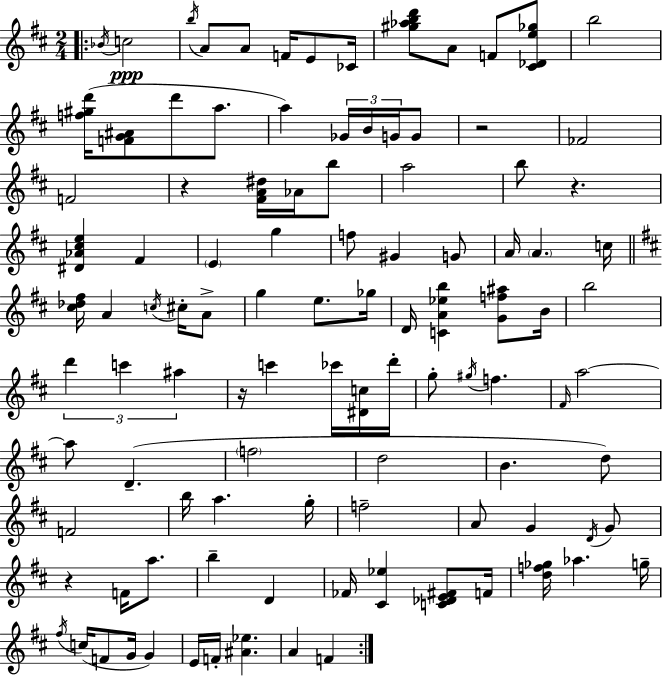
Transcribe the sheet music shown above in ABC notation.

X:1
T:
M:2/4
L:1/8
K:D
|: {/_B/2} !ppp!=c4 | {/b/2} A A =F/2 E _C/2 | [^g_abd'] =A =F [C_De_g] | b4 |
([=f^gd']/2 [=F=G^A] d' =a3/2 | a2) (3_G/2 B/2 =G/2 =G | z4 | _F4 |
=F4 | z2 [FA^d]/2 _A/2 b | a4 | b z3 |
[^D_Ace]2 F2 | E2 g2 | =f ^G2 =G | A/2 A3 =c/2 ||
K:Bm
[c_df]/2 A2 {/=c/2} .^c/2 !accent!A | g2 e3/2 _g/2 | D/2 [=CA_eb]2 [G=f^a] B/2 | b4 |
(3d'2 =c'2 ^a2 | z/2 =c'2 _c'/2 [^D=c]/2 .=d'/2 | .g {/^g/2} =f3 | {F/2} a4- |
a (!tenuto!D3 | =f4 | d4 | B3 d) |
=F4 | b/2 a3 .g/2 | !tenuto!=f4 | A G2 {/D/2} G |
z2 =F/2 a3/2 | !tenuto!b2 D2 | _F/2 [C_e]2 [=C_D=E^F] =F/2 | [d=f_g]/2 _a3 !tenuto!=g/2 |
{/f/2} (=c/2 =F G/2 G2) | E/2 .=F/2 [^A_e]3 | A2 =F2 :|